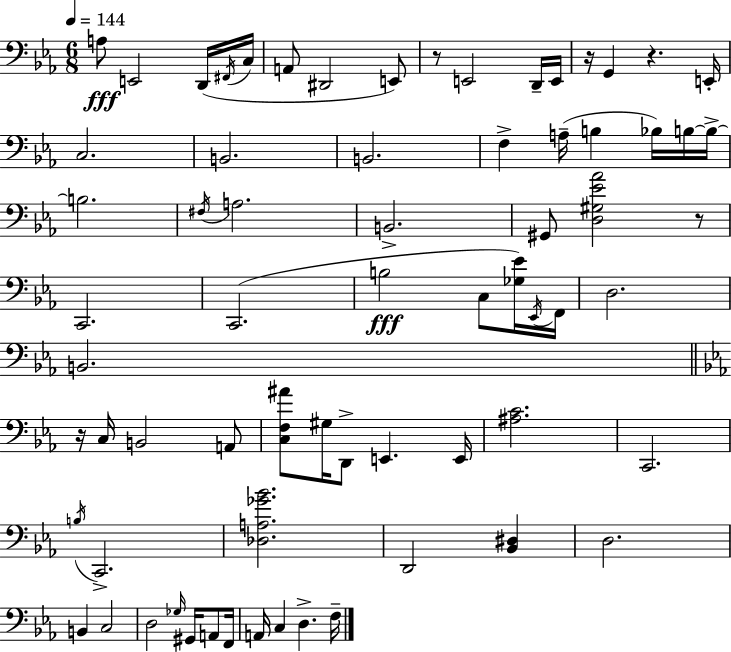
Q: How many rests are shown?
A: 5